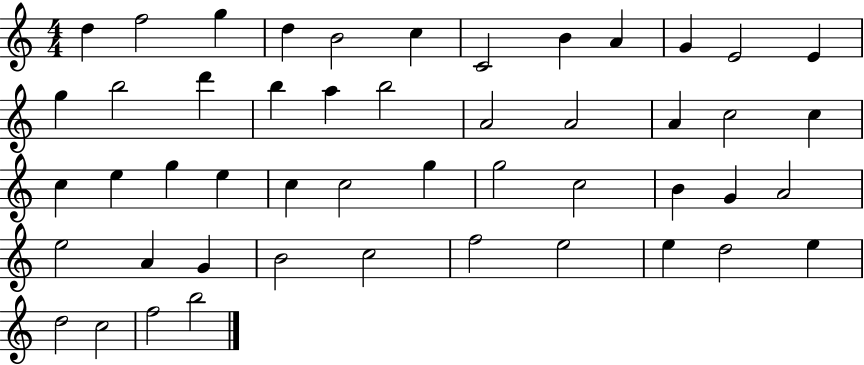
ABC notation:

X:1
T:
M:4/4
L:1/8
K:C
d2 f4 g2 | d2 B4 c2 | C4 B2 A2 | G2 E4 E2 |
g2 b4 d'2 | b2 a2 b4 | A4 A4 | A2 c4 c2 |
c2 e2 g2 e2 | c2 c4 g2 | g4 c4 | B2 G2 A4 |
e4 A2 G2 | B4 c4 | f4 e4 | e2 d4 e2 |
d4 c4 | f4 b4 |]